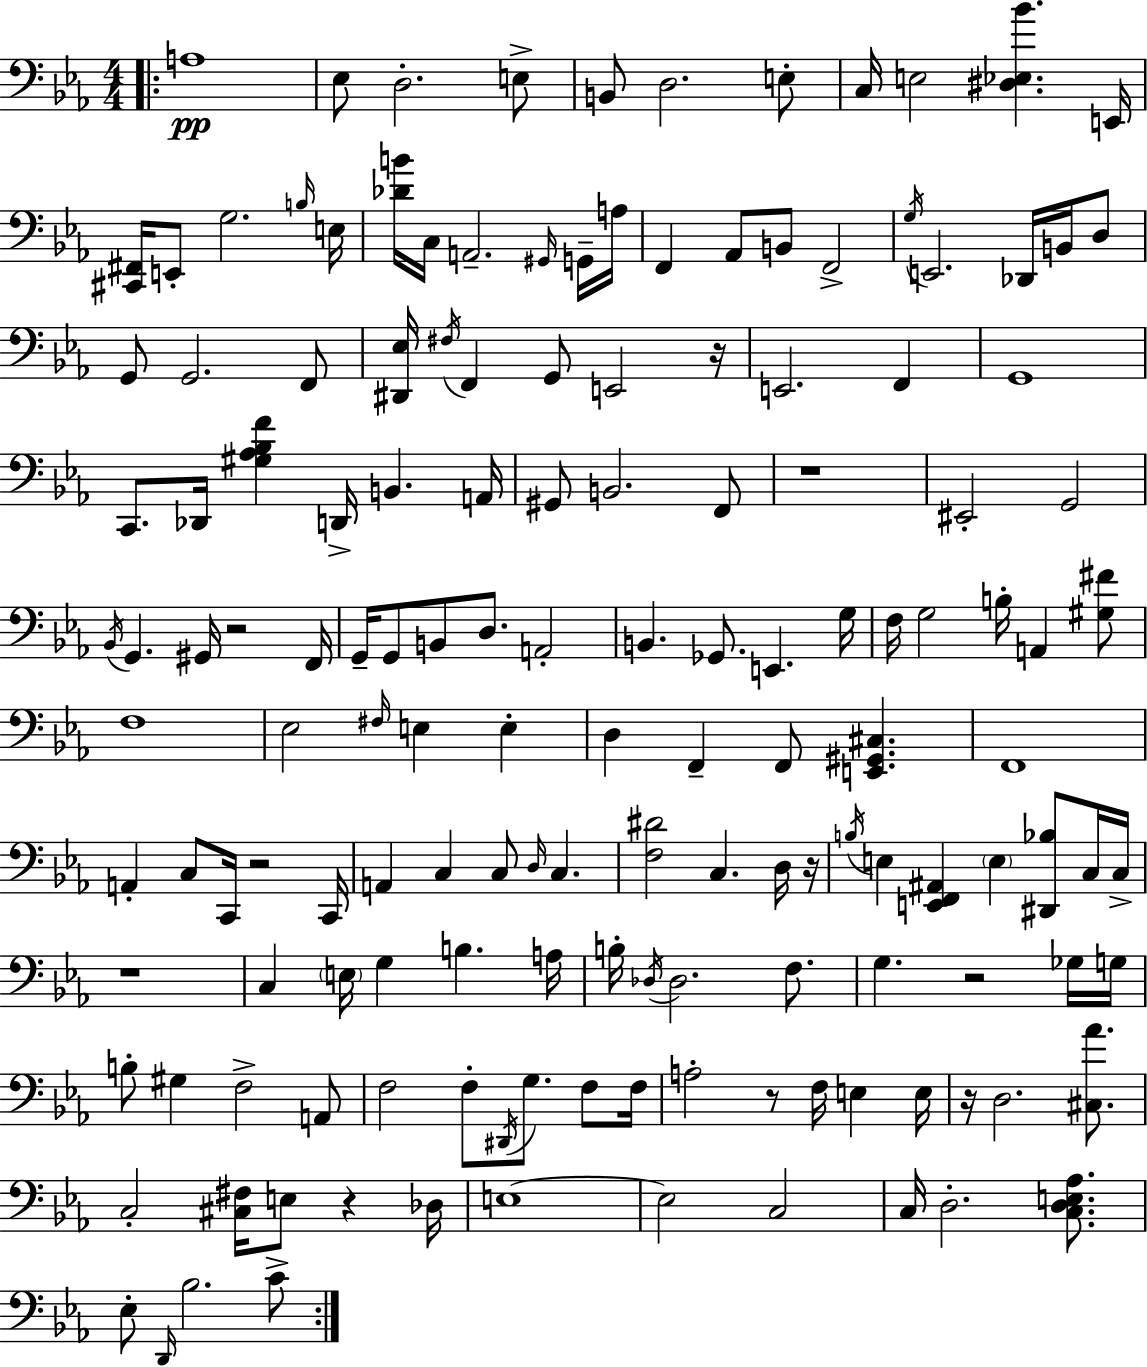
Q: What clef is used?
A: bass